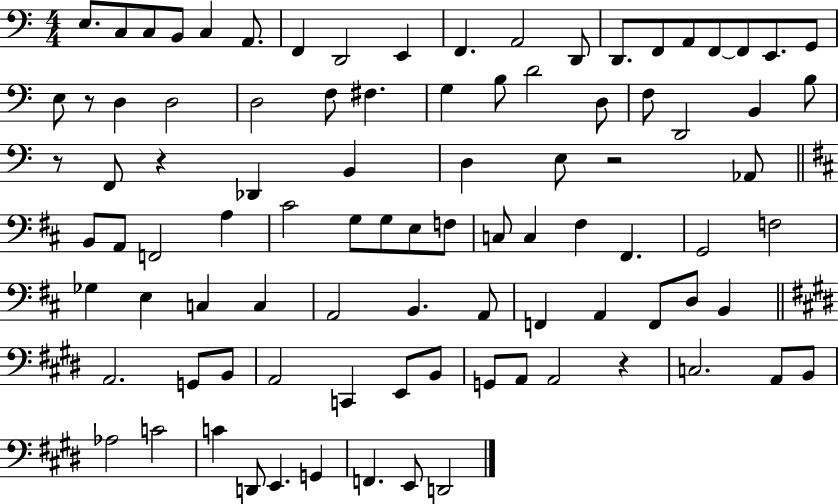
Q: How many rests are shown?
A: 5